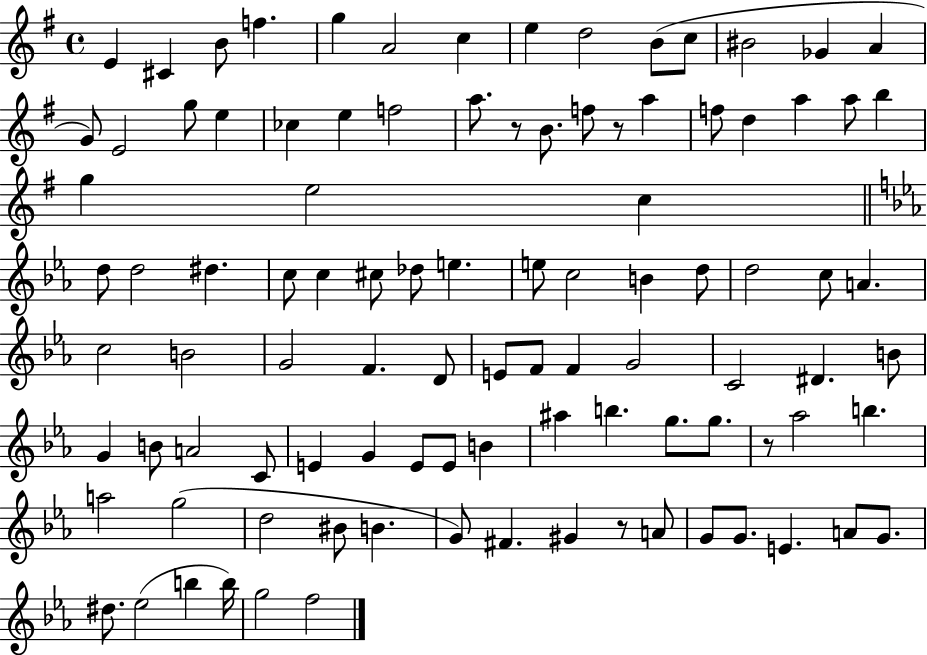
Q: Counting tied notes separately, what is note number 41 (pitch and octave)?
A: E5